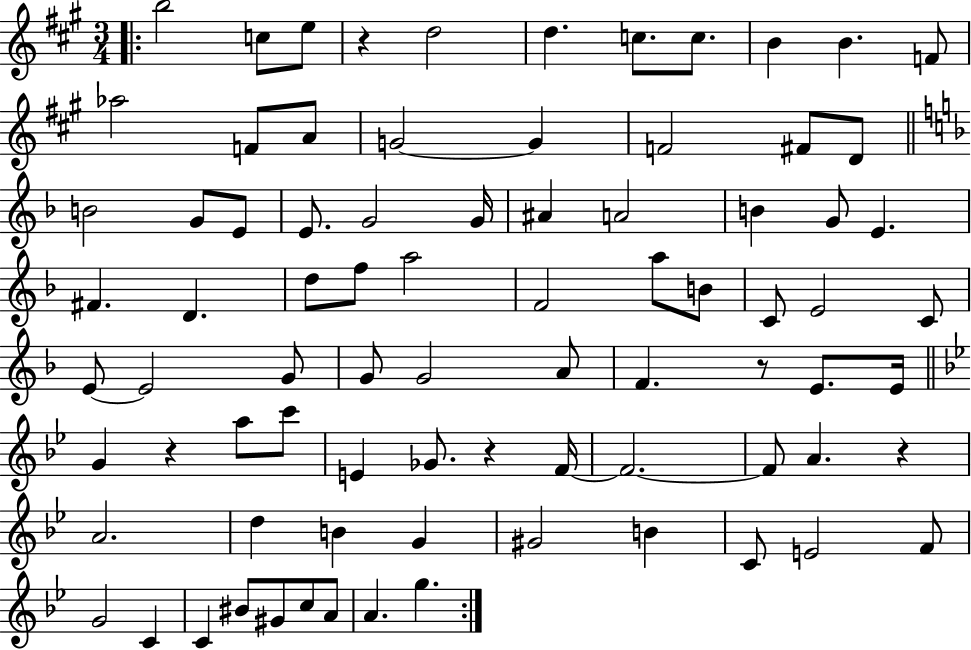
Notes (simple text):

B5/h C5/e E5/e R/q D5/h D5/q. C5/e. C5/e. B4/q B4/q. F4/e Ab5/h F4/e A4/e G4/h G4/q F4/h F#4/e D4/e B4/h G4/e E4/e E4/e. G4/h G4/s A#4/q A4/h B4/q G4/e E4/q. F#4/q. D4/q. D5/e F5/e A5/h F4/h A5/e B4/e C4/e E4/h C4/e E4/e E4/h G4/e G4/e G4/h A4/e F4/q. R/e E4/e. E4/s G4/q R/q A5/e C6/e E4/q Gb4/e. R/q F4/s F4/h. F4/e A4/q. R/q A4/h. D5/q B4/q G4/q G#4/h B4/q C4/e E4/h F4/e G4/h C4/q C4/q B#4/e G#4/e C5/e A4/e A4/q. G5/q.